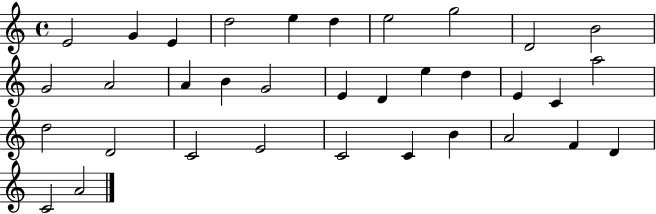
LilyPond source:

{
  \clef treble
  \time 4/4
  \defaultTimeSignature
  \key c \major
  e'2 g'4 e'4 | d''2 e''4 d''4 | e''2 g''2 | d'2 b'2 | \break g'2 a'2 | a'4 b'4 g'2 | e'4 d'4 e''4 d''4 | e'4 c'4 a''2 | \break d''2 d'2 | c'2 e'2 | c'2 c'4 b'4 | a'2 f'4 d'4 | \break c'2 a'2 | \bar "|."
}